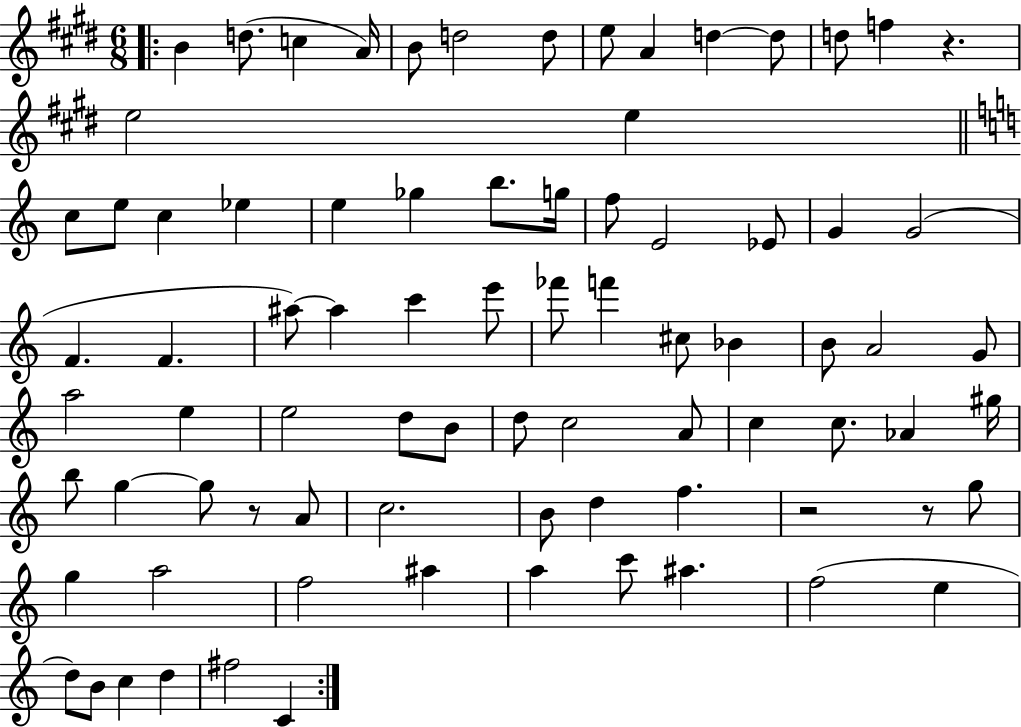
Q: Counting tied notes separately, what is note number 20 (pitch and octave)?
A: E5